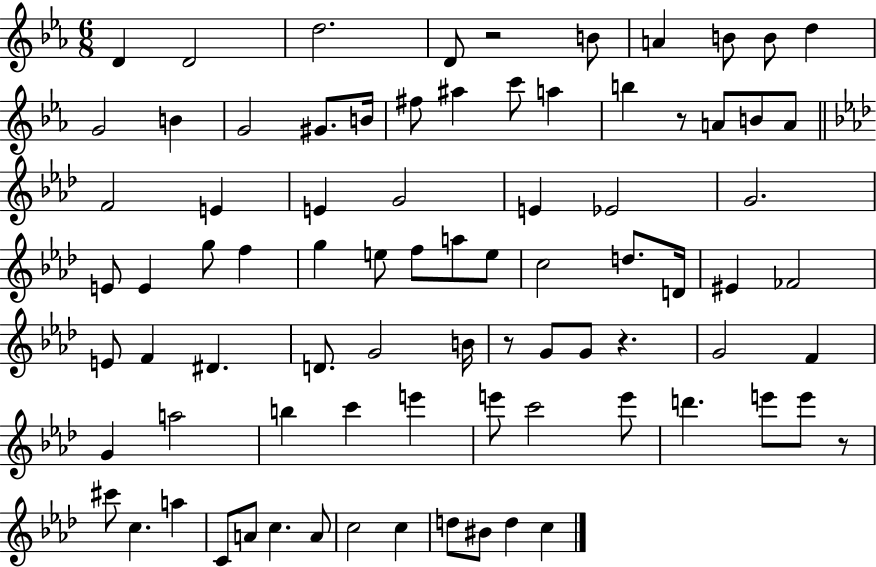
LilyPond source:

{
  \clef treble
  \numericTimeSignature
  \time 6/8
  \key ees \major
  d'4 d'2 | d''2. | d'8 r2 b'8 | a'4 b'8 b'8 d''4 | \break g'2 b'4 | g'2 gis'8. b'16 | fis''8 ais''4 c'''8 a''4 | b''4 r8 a'8 b'8 a'8 | \break \bar "||" \break \key aes \major f'2 e'4 | e'4 g'2 | e'4 ees'2 | g'2. | \break e'8 e'4 g''8 f''4 | g''4 e''8 f''8 a''8 e''8 | c''2 d''8. d'16 | eis'4 fes'2 | \break e'8 f'4 dis'4. | d'8. g'2 b'16 | r8 g'8 g'8 r4. | g'2 f'4 | \break g'4 a''2 | b''4 c'''4 e'''4 | e'''8 c'''2 e'''8 | d'''4. e'''8 e'''8 r8 | \break cis'''8 c''4. a''4 | c'8 a'8 c''4. a'8 | c''2 c''4 | d''8 bis'8 d''4 c''4 | \break \bar "|."
}